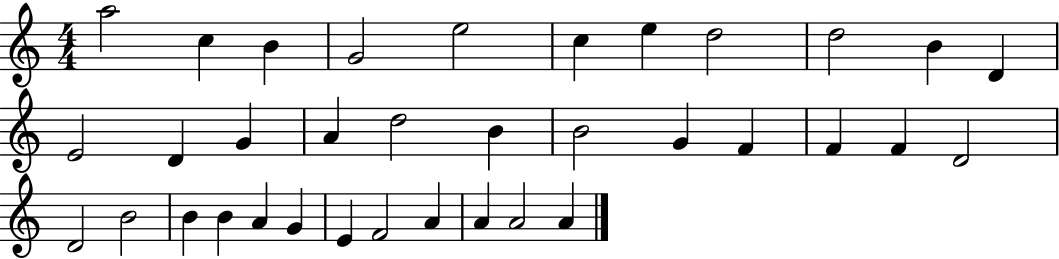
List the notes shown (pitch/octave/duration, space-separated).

A5/h C5/q B4/q G4/h E5/h C5/q E5/q D5/h D5/h B4/q D4/q E4/h D4/q G4/q A4/q D5/h B4/q B4/h G4/q F4/q F4/q F4/q D4/h D4/h B4/h B4/q B4/q A4/q G4/q E4/q F4/h A4/q A4/q A4/h A4/q